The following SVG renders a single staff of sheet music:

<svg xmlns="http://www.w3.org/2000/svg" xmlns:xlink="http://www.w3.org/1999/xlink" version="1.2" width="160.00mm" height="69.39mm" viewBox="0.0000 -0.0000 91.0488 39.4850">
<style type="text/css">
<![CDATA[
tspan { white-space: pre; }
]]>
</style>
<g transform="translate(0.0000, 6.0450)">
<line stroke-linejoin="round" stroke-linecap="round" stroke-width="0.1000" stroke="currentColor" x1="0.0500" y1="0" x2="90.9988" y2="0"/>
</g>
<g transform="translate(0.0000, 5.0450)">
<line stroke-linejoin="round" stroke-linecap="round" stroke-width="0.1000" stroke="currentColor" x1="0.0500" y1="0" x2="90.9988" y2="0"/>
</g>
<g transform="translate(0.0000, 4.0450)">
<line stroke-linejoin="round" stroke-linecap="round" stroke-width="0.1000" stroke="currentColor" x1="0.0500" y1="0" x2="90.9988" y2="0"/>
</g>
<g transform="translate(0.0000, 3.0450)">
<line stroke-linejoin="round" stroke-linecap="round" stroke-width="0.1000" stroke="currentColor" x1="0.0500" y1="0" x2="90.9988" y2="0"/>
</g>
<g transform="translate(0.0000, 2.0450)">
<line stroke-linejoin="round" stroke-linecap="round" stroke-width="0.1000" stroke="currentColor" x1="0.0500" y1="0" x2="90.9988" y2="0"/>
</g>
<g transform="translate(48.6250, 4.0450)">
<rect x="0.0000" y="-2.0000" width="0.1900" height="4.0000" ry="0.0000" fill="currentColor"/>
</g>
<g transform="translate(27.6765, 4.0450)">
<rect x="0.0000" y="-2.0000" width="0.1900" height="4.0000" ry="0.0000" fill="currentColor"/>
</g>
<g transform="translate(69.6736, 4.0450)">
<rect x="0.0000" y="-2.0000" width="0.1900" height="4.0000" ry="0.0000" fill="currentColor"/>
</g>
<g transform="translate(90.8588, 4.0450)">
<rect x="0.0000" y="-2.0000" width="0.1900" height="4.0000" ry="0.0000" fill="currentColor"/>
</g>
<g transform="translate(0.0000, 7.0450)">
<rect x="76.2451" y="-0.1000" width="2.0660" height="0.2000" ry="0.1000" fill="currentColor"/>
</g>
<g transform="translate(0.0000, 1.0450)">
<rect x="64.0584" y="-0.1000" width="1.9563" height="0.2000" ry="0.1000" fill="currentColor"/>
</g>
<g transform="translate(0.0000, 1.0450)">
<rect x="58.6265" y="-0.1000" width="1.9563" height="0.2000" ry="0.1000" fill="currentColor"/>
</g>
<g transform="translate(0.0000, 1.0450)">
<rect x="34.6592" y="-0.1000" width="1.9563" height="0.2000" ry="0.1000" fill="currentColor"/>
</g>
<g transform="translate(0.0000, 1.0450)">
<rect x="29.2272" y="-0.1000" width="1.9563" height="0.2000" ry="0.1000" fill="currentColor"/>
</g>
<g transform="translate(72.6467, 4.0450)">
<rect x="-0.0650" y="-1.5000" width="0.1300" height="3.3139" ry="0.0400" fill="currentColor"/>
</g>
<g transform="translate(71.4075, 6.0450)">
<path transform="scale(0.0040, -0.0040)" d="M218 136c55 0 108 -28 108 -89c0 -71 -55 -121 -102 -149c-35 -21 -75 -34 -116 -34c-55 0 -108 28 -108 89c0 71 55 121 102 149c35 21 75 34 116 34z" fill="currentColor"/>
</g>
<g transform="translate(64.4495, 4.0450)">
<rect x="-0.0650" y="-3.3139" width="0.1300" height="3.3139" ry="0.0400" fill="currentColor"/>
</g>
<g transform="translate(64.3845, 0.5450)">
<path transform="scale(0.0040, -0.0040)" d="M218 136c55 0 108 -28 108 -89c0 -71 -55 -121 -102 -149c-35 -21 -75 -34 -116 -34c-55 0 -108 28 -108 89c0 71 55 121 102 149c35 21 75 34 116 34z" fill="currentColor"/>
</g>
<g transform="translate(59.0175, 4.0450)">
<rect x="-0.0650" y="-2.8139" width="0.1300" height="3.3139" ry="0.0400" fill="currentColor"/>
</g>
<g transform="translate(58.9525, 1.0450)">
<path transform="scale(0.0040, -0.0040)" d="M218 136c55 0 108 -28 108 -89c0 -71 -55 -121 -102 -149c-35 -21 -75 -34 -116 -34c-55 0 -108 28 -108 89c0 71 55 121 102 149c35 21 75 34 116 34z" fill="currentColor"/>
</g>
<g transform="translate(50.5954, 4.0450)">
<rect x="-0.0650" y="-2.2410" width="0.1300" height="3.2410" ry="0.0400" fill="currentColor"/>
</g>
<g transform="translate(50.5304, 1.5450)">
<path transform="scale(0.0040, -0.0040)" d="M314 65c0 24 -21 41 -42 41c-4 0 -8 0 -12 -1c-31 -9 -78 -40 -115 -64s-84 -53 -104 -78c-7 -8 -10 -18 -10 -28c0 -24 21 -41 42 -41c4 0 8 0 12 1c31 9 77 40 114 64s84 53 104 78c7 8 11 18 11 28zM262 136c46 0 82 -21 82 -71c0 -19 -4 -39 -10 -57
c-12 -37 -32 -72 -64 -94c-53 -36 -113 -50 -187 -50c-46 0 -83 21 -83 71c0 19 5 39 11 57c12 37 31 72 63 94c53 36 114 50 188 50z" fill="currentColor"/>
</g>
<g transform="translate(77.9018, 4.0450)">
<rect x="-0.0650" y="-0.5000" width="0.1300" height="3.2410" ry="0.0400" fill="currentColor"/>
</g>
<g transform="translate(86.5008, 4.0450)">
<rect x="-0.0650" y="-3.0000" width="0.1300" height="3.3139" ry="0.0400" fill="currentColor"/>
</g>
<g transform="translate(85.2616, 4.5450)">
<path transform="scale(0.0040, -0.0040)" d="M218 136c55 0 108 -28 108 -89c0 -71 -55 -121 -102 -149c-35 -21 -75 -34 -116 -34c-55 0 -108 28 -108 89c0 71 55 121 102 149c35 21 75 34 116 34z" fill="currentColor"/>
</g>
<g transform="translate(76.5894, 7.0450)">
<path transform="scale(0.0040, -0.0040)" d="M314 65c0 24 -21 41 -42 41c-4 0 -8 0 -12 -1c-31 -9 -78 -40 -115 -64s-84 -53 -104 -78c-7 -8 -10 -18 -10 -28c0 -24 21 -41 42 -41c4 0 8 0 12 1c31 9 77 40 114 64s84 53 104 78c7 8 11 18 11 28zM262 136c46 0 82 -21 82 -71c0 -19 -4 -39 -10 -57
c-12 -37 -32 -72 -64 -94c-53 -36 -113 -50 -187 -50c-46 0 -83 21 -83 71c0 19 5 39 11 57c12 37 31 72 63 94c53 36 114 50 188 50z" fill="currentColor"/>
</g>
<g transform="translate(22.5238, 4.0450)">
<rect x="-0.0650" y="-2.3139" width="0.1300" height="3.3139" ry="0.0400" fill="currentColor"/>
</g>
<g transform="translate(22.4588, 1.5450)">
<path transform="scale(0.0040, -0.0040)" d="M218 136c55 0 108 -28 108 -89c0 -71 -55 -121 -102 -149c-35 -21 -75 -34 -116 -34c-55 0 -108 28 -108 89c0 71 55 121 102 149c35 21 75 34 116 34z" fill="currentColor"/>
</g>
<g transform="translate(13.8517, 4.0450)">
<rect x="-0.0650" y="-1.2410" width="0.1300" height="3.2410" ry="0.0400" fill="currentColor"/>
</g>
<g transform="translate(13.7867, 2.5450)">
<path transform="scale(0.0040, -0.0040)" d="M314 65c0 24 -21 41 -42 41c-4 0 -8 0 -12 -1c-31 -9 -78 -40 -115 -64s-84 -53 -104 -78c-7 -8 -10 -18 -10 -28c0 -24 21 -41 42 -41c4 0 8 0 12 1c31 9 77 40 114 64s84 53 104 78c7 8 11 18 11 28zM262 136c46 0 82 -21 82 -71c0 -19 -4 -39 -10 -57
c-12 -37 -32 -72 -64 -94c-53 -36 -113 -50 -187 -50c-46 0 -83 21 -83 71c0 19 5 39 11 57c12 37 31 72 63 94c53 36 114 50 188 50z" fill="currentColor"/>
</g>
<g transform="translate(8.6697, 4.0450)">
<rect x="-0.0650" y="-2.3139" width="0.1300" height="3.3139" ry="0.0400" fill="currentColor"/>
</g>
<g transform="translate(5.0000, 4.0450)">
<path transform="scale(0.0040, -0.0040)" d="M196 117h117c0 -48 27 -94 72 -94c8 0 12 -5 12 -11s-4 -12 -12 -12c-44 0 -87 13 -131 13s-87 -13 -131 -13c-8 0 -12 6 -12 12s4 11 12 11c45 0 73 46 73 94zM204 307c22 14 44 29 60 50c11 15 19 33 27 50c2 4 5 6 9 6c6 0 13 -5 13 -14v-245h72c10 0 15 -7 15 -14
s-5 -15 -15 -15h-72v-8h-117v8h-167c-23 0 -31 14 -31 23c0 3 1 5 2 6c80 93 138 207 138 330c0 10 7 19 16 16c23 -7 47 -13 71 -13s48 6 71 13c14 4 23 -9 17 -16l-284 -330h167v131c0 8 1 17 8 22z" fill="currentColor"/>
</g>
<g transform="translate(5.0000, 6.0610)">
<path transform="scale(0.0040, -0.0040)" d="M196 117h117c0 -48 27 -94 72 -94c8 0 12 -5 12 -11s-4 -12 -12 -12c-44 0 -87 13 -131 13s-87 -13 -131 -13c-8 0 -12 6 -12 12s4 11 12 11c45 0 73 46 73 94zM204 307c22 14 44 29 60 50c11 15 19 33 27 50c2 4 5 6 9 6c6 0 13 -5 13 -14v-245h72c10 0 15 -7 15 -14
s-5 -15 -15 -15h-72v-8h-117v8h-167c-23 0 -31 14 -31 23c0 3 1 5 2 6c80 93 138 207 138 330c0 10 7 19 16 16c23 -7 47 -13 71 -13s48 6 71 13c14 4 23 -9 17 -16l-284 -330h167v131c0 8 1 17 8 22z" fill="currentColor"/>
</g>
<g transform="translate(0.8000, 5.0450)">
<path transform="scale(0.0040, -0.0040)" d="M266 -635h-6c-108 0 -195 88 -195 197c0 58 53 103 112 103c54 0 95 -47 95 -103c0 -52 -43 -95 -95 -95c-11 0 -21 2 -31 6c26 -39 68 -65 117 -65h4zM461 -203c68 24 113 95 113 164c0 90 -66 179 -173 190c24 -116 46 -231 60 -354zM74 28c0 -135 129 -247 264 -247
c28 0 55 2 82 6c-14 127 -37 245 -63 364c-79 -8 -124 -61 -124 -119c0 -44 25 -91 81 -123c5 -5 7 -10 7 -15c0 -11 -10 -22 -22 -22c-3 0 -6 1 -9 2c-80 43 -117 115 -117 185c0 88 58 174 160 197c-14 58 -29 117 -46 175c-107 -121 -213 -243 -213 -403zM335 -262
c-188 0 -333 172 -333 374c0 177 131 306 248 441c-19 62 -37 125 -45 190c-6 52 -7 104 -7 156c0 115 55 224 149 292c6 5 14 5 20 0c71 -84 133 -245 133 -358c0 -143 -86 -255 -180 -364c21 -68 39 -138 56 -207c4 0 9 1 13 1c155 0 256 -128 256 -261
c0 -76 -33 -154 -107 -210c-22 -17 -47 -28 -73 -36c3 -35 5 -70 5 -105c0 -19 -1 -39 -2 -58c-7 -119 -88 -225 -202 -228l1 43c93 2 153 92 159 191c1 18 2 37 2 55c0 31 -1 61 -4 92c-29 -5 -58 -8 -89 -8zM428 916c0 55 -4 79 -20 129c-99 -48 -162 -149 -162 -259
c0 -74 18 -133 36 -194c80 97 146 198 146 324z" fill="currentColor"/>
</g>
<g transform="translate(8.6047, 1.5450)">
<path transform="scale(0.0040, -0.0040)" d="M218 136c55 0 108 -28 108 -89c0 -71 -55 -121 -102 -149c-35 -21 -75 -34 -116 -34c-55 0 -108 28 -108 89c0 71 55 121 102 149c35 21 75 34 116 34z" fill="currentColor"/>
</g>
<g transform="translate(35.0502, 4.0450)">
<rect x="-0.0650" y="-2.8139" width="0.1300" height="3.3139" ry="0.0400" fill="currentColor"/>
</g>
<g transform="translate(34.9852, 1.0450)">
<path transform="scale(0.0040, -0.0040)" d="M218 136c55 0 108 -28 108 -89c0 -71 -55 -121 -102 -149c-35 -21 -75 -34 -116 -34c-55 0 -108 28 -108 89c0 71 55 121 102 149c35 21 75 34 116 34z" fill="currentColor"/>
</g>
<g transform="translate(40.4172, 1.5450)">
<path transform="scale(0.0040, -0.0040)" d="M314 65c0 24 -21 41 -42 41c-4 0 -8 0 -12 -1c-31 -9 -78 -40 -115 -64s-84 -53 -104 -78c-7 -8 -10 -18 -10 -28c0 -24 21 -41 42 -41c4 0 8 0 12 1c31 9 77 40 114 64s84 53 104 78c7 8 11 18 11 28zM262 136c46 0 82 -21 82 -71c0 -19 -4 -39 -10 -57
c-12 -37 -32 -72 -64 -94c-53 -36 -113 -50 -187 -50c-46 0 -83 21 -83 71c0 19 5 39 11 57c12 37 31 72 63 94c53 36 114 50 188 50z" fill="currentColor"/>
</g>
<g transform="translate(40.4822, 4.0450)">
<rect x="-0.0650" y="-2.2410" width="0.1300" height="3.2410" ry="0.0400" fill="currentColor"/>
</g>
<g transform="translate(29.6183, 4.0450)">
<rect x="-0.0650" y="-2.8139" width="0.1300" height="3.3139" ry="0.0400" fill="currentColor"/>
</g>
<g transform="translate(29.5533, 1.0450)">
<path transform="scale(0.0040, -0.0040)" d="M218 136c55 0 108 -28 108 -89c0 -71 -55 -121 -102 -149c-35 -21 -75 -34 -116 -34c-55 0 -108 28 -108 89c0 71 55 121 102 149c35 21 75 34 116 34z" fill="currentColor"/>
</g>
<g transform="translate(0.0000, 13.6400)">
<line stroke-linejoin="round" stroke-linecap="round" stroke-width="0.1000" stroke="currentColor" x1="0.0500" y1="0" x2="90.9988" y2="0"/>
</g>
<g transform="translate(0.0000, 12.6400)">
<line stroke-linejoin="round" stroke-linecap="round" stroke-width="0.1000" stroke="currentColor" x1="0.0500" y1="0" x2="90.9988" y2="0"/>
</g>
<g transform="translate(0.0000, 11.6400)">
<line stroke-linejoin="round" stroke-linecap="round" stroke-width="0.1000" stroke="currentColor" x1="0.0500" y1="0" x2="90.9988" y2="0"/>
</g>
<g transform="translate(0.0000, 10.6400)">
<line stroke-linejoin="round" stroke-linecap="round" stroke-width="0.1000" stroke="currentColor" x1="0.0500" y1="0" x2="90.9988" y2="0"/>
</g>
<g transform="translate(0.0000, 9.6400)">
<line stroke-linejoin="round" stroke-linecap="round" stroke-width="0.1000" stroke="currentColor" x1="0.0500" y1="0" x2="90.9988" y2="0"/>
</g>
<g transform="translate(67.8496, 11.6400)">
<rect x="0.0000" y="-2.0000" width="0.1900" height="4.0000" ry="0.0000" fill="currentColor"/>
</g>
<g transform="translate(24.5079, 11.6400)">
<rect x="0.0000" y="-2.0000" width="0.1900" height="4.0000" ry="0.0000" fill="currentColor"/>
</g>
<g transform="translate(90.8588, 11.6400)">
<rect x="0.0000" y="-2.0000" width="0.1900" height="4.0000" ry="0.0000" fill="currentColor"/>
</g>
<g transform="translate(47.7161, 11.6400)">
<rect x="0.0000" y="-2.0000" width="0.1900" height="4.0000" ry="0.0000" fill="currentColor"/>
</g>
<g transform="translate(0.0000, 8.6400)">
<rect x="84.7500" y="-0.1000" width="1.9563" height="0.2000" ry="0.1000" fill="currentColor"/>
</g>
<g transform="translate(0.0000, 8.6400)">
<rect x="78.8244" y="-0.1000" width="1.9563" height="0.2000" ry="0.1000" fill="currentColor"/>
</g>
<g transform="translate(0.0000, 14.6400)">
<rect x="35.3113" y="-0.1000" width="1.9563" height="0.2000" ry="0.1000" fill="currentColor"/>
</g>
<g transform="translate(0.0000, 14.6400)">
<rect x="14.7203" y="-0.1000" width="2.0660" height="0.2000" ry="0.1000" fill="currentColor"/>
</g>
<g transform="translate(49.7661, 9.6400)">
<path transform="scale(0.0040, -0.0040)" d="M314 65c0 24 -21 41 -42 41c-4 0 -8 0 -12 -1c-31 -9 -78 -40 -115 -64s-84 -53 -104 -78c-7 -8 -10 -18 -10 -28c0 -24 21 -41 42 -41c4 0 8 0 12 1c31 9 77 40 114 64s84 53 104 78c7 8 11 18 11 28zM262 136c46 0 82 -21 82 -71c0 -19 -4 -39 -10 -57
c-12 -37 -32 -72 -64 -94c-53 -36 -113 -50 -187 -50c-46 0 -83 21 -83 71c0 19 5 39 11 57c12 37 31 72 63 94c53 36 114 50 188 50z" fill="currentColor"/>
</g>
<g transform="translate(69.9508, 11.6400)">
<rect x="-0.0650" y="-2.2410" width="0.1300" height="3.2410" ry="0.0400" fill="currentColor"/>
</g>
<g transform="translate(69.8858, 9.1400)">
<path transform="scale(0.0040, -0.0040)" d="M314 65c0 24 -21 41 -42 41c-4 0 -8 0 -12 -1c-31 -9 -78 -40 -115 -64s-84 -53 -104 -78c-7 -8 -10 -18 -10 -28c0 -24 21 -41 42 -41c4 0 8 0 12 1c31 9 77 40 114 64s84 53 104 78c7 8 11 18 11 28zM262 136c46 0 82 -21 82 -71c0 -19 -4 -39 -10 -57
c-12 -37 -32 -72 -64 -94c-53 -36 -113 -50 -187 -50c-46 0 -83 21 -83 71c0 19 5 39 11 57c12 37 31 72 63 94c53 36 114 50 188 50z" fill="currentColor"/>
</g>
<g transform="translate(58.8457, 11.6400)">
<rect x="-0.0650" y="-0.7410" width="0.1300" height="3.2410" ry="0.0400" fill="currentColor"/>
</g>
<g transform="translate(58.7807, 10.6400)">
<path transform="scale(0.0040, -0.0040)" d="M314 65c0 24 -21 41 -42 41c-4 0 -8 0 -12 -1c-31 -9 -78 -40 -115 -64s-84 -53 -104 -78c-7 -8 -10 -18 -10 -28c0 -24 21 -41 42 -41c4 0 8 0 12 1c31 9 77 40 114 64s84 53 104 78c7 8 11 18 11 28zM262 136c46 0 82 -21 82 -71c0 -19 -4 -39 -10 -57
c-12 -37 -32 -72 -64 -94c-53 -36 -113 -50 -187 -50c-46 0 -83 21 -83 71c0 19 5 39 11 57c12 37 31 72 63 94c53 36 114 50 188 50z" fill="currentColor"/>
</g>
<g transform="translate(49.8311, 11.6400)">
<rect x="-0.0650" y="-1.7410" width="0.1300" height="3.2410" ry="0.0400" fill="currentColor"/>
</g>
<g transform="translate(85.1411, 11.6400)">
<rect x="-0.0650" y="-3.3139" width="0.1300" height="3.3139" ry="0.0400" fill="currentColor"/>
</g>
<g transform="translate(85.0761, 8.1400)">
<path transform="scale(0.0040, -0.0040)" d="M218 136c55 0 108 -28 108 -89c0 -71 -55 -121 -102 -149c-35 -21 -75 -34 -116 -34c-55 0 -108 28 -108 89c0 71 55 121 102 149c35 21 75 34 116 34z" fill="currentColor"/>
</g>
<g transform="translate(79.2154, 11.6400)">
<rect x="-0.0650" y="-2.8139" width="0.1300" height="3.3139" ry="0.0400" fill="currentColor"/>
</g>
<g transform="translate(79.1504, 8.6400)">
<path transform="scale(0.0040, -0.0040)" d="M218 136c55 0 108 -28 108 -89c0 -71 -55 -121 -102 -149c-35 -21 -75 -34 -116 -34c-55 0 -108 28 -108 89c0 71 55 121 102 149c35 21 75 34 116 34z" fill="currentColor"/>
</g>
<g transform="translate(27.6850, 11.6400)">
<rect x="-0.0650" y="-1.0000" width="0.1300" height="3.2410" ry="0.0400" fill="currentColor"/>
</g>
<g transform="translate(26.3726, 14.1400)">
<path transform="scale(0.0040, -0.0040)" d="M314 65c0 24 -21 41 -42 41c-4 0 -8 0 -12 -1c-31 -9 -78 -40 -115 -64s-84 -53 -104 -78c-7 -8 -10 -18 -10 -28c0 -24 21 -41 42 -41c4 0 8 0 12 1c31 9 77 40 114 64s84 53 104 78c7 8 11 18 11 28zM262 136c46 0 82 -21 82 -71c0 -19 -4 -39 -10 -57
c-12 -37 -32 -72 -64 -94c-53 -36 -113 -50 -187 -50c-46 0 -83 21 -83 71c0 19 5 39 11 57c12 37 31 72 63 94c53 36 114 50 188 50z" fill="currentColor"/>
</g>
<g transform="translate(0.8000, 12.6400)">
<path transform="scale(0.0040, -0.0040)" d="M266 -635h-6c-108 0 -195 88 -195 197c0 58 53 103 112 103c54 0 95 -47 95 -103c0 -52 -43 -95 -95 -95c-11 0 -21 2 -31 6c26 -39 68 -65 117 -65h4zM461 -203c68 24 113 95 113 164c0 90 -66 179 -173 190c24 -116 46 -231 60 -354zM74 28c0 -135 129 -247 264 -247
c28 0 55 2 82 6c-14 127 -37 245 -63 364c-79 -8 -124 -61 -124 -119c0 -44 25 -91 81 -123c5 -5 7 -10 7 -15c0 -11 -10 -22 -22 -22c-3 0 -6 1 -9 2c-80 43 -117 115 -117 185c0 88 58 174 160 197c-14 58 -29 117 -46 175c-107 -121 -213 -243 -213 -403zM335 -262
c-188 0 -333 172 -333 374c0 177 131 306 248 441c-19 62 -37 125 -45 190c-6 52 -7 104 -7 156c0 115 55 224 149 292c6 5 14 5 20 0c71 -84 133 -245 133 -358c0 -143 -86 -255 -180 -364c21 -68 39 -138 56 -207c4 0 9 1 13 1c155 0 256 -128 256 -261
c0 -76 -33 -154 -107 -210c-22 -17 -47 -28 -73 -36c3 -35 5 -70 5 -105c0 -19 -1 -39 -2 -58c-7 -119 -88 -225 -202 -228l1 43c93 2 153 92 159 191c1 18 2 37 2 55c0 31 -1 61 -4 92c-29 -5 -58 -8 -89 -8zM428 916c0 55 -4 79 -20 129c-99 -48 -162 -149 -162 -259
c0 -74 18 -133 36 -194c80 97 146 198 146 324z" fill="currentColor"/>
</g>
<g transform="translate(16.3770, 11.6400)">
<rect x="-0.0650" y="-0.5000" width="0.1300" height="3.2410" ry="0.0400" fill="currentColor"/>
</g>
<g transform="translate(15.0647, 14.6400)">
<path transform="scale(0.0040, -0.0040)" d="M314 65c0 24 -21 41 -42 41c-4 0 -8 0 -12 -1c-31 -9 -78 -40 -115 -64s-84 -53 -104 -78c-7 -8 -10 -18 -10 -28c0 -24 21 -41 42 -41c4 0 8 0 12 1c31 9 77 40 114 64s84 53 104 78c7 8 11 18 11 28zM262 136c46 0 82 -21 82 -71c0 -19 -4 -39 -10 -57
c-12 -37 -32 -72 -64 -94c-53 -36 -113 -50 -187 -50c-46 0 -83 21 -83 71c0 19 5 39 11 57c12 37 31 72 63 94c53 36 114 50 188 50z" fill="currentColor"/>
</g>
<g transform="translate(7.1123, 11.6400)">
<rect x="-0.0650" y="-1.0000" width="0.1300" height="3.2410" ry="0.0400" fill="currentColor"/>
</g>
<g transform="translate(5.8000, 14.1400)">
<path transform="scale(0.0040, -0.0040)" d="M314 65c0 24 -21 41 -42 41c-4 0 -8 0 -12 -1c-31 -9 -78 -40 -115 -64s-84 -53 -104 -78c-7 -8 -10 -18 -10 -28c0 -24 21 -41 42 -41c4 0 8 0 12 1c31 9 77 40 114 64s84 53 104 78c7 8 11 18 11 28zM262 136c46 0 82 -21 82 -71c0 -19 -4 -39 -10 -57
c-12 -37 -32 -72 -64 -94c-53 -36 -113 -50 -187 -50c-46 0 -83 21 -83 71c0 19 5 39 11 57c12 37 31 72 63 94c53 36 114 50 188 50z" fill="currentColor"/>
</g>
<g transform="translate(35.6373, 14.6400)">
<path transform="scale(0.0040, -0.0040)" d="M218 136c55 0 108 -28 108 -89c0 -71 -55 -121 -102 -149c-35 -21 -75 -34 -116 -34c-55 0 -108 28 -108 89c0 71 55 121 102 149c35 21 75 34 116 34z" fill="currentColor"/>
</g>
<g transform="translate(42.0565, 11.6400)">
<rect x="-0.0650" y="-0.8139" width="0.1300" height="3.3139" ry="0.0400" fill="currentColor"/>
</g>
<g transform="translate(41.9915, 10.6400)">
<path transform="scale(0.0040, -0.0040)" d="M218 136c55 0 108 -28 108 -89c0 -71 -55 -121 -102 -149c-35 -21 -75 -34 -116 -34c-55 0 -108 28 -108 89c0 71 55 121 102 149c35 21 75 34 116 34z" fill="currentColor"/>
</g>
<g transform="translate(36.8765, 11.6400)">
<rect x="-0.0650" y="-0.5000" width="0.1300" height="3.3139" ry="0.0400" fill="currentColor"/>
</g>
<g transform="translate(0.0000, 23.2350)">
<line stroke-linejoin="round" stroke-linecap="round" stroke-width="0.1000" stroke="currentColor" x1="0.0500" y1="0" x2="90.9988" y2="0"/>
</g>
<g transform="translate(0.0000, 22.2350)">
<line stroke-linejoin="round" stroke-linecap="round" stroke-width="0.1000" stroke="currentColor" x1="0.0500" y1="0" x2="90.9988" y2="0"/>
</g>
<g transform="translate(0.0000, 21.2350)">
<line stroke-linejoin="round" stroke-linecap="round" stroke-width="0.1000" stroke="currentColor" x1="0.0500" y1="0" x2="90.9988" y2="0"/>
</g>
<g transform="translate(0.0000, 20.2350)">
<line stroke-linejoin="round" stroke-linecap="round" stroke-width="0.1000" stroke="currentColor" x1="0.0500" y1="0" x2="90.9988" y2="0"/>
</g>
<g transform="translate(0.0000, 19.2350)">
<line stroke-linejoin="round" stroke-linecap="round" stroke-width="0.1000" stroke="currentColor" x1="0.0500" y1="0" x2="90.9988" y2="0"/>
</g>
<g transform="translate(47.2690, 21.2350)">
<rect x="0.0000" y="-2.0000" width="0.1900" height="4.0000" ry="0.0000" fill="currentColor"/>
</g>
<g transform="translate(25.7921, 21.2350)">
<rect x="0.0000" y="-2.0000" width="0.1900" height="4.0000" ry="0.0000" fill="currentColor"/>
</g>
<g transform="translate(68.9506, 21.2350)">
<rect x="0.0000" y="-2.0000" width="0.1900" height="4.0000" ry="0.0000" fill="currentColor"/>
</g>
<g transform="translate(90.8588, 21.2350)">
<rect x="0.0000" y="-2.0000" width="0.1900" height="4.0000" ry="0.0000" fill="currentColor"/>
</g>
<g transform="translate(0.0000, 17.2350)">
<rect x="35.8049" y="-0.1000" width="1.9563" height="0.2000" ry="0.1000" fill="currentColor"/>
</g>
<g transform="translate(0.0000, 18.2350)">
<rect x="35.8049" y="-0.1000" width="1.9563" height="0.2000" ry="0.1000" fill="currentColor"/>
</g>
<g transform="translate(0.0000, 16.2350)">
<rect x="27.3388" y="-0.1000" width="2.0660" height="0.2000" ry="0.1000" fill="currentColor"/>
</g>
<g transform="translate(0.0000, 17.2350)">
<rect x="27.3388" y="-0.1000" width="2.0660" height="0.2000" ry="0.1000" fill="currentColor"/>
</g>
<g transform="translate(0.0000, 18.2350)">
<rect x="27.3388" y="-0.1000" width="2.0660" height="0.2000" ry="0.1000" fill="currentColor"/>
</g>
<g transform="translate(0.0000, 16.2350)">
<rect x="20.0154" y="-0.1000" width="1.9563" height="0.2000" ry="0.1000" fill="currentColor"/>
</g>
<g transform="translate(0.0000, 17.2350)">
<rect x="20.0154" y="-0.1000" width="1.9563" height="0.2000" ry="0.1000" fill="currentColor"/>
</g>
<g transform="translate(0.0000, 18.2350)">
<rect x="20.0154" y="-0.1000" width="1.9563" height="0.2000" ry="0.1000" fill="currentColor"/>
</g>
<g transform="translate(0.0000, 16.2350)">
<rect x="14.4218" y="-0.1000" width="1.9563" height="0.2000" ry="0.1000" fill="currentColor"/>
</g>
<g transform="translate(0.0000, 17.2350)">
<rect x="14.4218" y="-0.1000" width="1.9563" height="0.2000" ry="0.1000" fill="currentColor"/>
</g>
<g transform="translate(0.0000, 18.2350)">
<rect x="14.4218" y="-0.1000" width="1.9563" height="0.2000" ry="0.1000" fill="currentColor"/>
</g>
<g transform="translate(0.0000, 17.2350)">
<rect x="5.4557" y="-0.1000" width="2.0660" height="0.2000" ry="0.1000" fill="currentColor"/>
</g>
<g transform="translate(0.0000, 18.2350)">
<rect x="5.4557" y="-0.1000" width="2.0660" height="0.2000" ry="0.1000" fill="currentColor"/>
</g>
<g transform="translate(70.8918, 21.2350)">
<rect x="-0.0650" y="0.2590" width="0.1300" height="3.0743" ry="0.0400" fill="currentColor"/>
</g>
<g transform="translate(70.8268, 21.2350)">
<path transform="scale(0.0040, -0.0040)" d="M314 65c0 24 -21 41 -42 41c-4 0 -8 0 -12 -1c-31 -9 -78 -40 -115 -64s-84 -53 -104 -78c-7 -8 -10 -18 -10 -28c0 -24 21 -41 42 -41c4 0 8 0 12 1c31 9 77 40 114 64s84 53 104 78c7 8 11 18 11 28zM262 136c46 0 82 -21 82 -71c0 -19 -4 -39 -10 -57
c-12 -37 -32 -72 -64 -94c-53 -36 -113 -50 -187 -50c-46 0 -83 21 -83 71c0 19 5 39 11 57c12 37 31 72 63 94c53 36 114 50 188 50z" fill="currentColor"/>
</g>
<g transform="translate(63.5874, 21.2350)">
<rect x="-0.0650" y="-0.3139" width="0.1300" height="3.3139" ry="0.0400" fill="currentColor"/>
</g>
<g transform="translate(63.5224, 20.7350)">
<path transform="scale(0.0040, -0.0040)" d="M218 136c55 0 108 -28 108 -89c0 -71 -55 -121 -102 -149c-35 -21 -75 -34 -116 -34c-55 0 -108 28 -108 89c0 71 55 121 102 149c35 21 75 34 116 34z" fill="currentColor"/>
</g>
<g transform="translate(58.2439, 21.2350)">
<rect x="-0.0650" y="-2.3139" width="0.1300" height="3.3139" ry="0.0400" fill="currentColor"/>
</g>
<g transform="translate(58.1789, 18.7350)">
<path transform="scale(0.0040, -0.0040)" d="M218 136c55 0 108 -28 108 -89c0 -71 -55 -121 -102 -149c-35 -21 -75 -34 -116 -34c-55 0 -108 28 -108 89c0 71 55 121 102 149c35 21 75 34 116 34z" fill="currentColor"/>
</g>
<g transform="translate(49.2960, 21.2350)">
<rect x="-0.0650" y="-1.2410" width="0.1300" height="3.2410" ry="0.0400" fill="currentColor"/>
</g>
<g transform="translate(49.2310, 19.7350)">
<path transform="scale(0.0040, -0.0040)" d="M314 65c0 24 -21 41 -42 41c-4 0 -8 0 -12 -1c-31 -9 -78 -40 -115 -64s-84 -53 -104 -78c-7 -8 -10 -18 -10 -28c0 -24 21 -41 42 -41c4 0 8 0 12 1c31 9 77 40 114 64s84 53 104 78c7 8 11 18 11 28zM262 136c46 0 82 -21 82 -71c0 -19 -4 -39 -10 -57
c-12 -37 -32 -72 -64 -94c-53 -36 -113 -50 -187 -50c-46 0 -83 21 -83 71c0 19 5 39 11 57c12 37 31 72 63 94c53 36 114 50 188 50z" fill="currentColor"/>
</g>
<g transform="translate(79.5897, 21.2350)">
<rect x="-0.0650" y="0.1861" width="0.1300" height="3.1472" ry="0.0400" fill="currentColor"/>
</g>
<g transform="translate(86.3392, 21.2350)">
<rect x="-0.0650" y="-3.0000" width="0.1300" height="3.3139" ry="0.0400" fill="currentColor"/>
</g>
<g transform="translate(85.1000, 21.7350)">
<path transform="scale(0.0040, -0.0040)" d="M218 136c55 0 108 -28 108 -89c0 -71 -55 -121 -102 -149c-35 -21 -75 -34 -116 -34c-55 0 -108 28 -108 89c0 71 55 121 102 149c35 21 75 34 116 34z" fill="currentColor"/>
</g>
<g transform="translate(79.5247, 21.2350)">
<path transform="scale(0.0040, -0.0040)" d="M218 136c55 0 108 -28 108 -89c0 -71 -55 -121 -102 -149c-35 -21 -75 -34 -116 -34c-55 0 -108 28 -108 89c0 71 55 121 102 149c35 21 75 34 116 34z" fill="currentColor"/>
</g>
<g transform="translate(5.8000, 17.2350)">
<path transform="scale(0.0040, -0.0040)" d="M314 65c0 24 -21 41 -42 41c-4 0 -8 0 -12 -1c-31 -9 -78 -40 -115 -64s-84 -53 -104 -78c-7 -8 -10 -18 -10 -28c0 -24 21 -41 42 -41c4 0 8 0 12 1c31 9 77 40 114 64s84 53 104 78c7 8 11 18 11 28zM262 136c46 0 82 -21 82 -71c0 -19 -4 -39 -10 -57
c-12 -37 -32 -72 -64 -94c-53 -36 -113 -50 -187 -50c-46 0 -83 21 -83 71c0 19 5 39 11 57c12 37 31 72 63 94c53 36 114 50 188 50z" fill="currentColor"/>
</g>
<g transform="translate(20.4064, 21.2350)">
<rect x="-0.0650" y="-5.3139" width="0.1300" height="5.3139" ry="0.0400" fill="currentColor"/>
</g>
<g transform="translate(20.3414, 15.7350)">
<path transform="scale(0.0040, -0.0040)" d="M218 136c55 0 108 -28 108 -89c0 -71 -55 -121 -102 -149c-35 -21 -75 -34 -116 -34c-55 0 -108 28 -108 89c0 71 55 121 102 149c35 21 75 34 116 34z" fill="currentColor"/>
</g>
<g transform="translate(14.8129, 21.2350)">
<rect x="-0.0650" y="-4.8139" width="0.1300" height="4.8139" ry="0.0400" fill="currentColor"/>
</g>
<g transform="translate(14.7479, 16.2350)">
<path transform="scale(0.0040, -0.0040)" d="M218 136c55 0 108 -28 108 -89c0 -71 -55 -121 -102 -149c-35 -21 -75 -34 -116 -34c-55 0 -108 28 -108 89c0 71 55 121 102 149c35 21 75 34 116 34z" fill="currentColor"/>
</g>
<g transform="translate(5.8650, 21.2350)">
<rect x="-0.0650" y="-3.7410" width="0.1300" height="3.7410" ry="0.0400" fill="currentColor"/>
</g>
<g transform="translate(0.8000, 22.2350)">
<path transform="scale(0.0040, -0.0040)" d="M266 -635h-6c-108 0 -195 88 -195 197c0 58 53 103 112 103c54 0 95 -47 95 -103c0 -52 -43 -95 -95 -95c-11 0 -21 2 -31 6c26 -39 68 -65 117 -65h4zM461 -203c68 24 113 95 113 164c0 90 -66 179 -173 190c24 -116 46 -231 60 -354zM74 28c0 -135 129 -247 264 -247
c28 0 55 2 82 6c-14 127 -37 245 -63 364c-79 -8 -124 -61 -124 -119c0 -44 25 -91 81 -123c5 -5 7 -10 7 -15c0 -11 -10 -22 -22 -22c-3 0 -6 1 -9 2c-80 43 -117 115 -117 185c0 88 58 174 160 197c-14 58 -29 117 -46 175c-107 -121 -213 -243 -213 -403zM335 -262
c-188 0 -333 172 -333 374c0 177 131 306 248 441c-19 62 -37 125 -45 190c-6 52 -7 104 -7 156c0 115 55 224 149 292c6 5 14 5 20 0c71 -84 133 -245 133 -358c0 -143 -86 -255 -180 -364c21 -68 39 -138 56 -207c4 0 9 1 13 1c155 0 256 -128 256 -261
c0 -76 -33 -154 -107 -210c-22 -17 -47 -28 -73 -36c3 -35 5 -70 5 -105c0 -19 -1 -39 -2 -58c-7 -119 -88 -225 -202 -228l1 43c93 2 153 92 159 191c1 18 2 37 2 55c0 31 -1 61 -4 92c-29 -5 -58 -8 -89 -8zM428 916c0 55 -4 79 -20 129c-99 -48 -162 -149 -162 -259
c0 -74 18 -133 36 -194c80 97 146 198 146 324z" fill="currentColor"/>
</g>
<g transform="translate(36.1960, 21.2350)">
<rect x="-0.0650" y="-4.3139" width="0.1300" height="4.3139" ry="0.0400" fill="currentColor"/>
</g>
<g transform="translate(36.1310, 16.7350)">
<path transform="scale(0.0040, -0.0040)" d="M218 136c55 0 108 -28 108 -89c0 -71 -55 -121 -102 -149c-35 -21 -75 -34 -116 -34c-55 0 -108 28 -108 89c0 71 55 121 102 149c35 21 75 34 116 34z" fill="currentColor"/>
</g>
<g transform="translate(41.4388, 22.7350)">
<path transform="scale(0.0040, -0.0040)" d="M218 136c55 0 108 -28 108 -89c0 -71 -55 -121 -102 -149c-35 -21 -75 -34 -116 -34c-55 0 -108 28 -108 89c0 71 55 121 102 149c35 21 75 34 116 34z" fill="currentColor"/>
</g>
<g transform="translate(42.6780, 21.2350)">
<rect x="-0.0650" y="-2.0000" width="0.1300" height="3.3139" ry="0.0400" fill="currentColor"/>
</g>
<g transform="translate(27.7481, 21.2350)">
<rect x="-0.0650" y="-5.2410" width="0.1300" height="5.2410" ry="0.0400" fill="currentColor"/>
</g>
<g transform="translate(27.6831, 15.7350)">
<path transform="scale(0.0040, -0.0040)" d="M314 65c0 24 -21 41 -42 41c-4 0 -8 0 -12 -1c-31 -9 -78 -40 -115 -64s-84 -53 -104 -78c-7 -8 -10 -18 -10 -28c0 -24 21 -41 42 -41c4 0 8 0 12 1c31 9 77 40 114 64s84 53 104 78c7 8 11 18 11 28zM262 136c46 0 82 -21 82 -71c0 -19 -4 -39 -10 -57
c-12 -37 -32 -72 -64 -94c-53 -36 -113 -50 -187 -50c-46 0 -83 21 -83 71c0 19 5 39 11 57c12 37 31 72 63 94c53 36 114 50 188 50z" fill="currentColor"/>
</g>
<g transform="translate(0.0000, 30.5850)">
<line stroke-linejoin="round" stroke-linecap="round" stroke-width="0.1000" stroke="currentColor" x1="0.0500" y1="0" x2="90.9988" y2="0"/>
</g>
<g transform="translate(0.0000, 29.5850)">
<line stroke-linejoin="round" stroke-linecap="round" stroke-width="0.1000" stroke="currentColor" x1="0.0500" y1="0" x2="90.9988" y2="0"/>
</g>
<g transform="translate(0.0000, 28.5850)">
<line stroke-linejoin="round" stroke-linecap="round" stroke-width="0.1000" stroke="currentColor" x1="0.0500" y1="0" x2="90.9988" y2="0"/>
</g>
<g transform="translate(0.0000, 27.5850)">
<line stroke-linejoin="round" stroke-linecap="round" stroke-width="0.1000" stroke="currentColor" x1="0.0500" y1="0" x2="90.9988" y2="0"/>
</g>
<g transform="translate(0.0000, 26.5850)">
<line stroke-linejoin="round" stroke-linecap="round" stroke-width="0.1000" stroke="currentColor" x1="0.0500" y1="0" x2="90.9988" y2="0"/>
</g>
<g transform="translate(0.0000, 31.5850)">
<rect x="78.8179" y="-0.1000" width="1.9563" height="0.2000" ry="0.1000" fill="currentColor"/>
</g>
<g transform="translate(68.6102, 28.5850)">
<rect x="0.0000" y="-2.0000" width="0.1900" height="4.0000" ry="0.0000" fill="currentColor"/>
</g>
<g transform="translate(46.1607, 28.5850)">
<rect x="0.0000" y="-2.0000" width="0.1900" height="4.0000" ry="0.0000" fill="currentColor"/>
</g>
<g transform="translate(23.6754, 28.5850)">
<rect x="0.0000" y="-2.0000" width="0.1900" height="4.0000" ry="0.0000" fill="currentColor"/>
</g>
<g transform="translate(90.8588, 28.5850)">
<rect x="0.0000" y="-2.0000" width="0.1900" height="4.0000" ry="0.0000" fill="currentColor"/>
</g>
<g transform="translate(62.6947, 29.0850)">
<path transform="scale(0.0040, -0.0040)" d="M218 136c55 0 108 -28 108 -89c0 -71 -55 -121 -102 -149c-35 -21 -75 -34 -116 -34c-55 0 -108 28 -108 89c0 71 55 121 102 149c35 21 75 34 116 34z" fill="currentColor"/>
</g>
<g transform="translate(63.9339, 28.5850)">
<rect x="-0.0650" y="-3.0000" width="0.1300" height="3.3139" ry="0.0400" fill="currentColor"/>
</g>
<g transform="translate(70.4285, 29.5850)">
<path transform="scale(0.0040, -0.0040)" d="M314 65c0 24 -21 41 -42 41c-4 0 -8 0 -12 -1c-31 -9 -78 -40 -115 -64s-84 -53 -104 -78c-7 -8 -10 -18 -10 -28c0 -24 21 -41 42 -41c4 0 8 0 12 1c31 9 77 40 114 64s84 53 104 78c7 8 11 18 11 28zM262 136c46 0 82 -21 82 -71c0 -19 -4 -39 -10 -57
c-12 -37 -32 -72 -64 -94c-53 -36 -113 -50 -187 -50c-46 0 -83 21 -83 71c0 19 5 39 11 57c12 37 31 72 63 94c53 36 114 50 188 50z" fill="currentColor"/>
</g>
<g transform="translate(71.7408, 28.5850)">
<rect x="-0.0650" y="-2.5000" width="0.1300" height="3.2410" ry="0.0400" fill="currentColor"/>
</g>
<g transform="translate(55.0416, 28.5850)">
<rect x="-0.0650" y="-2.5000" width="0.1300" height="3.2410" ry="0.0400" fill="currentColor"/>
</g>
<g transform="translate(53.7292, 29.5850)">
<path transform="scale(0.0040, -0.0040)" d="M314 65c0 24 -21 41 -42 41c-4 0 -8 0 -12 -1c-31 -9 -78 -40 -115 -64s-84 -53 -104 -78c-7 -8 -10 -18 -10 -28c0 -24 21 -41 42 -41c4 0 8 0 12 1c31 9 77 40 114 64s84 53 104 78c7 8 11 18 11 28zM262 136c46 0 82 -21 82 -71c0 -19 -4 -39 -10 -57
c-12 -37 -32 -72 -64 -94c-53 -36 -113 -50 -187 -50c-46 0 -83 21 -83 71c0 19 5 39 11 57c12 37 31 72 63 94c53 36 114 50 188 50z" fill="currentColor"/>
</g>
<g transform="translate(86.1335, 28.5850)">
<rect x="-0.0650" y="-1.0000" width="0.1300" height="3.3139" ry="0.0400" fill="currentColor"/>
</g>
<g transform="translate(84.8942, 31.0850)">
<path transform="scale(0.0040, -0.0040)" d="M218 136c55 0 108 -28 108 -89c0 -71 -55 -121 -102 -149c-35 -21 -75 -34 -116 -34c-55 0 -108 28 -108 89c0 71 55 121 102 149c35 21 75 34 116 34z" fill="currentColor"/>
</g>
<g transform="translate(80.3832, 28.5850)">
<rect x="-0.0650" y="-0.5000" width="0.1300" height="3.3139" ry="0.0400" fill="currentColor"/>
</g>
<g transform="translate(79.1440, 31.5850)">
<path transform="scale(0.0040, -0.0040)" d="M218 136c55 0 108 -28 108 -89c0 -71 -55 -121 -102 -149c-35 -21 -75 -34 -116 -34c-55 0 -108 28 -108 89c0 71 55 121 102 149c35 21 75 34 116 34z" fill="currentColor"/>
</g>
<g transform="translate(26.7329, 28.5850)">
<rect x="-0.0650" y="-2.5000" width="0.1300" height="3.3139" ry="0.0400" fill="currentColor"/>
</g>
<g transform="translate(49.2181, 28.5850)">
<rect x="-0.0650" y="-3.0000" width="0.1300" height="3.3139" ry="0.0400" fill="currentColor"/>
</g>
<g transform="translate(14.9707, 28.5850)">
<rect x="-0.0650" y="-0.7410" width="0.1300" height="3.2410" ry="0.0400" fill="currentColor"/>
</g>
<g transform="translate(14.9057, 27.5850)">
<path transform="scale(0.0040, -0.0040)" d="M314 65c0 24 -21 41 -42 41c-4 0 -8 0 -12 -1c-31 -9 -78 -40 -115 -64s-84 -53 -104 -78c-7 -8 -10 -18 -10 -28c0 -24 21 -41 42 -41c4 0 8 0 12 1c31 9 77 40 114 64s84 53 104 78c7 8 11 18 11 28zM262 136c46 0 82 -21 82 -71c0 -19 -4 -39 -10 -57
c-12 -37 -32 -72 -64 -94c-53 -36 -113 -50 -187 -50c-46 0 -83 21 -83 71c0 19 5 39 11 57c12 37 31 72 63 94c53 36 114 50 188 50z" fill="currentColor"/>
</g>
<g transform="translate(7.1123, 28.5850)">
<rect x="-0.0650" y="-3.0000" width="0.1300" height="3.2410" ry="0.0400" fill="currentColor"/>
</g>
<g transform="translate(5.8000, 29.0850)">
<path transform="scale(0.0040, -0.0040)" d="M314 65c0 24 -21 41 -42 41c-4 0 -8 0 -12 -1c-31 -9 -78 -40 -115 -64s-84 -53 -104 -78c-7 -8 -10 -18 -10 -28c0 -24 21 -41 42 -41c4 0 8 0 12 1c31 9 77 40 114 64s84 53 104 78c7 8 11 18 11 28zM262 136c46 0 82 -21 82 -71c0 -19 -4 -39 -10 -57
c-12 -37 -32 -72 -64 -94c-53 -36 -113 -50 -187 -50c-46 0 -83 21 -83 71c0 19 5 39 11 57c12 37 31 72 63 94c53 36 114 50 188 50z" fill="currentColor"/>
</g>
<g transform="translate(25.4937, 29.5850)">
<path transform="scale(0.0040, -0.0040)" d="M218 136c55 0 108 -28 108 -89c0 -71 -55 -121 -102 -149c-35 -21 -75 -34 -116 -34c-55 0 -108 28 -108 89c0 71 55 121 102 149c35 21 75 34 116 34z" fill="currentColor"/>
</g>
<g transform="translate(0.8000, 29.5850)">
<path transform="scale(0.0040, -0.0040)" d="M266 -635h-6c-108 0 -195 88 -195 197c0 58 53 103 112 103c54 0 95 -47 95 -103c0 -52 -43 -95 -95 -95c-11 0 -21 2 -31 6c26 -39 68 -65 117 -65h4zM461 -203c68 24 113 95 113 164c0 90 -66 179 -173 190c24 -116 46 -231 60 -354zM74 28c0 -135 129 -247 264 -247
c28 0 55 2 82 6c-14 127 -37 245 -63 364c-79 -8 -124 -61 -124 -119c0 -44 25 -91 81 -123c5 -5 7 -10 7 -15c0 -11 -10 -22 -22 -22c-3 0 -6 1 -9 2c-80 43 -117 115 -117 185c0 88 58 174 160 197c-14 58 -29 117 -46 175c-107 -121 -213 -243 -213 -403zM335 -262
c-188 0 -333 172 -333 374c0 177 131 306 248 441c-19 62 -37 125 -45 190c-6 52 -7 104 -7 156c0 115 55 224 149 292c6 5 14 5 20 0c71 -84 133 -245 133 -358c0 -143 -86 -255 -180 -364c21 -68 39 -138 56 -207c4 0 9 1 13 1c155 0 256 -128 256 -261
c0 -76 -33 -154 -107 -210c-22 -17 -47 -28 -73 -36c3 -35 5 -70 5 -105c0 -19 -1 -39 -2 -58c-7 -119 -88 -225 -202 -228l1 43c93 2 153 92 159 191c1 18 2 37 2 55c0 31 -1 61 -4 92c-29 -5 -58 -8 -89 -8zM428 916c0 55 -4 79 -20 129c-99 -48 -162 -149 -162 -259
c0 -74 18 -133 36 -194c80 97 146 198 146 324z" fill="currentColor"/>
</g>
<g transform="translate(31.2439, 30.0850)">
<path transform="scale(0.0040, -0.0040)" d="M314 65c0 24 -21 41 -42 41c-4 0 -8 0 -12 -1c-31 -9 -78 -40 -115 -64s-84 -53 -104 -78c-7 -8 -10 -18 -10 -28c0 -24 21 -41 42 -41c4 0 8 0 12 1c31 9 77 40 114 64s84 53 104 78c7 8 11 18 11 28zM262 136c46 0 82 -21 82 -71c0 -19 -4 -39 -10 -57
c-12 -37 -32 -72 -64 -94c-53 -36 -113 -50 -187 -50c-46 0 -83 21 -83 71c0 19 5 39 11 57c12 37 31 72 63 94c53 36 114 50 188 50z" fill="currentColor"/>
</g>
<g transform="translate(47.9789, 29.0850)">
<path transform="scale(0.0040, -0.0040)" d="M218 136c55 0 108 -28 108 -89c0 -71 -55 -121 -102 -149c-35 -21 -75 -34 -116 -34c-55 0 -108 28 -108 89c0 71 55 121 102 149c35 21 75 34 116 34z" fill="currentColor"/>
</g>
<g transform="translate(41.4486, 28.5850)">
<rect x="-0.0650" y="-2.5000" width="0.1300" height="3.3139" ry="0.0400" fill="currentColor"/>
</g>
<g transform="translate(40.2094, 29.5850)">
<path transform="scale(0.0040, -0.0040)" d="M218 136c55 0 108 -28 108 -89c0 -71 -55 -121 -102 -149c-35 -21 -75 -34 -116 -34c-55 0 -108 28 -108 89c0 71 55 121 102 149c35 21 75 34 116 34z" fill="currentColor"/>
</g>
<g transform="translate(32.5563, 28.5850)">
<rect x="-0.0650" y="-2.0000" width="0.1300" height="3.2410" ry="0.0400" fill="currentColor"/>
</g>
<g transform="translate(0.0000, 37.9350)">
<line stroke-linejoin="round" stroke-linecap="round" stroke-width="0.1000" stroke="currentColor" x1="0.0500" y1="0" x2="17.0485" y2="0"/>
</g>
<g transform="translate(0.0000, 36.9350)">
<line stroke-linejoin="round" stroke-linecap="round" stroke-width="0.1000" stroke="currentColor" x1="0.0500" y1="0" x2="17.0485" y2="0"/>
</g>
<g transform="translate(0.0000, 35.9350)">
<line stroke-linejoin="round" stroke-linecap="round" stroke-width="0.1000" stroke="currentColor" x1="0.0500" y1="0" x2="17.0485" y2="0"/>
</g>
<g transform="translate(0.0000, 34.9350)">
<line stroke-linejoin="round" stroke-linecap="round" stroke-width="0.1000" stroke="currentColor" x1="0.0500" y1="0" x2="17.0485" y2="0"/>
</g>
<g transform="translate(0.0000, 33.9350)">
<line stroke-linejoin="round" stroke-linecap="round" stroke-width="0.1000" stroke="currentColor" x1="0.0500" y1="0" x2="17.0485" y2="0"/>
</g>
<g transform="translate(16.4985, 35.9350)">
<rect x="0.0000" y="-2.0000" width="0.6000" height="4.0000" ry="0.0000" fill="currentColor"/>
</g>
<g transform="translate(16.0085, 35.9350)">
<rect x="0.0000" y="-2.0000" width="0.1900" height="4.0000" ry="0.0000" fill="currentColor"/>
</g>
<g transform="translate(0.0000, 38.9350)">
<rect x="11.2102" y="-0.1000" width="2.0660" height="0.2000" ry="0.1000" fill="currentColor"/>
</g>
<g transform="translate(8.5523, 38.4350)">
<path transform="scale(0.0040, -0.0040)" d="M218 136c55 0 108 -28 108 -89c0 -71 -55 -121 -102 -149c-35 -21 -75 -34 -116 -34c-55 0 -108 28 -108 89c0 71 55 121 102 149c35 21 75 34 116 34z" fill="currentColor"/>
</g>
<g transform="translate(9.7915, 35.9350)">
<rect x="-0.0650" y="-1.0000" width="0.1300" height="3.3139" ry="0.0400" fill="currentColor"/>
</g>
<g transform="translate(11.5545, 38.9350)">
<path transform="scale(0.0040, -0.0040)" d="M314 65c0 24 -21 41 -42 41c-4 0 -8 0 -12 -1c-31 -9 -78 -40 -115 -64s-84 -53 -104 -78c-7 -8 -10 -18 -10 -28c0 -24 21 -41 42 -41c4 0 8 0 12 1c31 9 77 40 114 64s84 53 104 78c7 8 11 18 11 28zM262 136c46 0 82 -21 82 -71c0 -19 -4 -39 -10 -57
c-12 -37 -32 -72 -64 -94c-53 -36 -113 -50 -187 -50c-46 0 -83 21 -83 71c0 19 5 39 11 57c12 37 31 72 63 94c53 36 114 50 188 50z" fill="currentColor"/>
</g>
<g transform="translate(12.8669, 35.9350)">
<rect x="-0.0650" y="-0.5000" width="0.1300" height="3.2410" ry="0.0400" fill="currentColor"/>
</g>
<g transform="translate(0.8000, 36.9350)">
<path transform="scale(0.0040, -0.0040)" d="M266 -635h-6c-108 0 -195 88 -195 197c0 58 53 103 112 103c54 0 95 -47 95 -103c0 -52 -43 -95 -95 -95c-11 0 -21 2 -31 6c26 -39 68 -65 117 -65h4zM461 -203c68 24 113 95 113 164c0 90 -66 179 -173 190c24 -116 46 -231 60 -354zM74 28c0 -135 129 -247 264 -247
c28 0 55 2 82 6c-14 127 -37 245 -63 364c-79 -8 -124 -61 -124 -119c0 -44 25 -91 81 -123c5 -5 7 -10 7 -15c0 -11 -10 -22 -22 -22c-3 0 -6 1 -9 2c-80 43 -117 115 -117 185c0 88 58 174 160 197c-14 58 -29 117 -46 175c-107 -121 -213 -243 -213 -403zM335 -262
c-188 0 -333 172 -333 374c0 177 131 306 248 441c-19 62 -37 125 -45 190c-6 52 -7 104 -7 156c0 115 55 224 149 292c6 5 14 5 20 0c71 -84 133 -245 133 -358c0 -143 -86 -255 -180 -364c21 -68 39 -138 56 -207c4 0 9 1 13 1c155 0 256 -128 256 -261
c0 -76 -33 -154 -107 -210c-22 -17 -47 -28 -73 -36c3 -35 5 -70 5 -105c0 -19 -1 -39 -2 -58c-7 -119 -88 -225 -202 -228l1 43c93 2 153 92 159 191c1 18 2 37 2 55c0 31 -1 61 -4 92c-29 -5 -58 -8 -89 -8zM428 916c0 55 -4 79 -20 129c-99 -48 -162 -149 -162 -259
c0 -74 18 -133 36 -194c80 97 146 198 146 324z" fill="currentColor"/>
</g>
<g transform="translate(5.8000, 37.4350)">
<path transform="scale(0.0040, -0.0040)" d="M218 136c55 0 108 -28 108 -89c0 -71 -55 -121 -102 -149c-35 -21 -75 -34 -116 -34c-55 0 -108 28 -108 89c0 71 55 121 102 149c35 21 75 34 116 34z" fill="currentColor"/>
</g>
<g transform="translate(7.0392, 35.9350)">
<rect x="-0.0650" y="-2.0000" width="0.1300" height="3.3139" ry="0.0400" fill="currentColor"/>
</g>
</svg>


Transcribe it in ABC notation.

X:1
T:
M:4/4
L:1/8
K:C
g2 e4 g2 | a2 a2 g4 | g4 a2 b2 | E2 C4 A2 |
D4 C4 | D4 C2 d2 | f4 d4 | g4 a2 b2 |
c'4 e'2 f'2 | f'4 d'2 F2 | e4 g2 c2 | B4 B2 A2 |
A4 d4 | G2 F4 G2 | A2 G4 A2 | G4 C2 D2 |
F2 D2 C4 |]